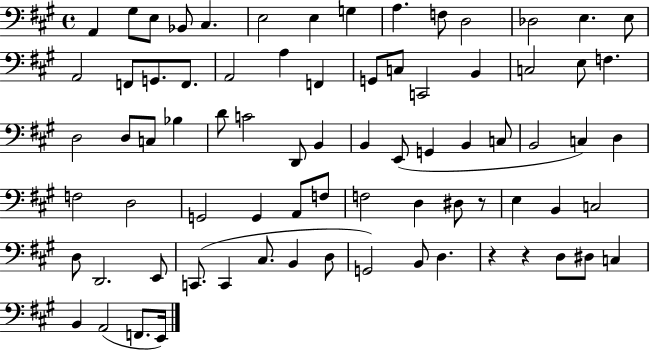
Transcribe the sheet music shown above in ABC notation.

X:1
T:
M:C
L:1/8
K:A clef=bass
A,,2 G, E, _B,, C,3 | E,4 E,2 =G,2 | A,3 =F, D,4 | _D,4 E,3 E, |
A,,4 =F,, =G,,3/2 =F,,3/2 | A,,4 A,2 =F,,2 | =G,, =C, =C,,4 B,,2 | =C,4 E, =F,3 |
D,4 D, =C, _B,2 | D =C4 D,, B,,2 | B,,2 (E,, =G,,2 B,,2 =C, | B,,4 =C,2) D,2 |
=F,4 D,4 | =G,,4 =G,,2 A,, =F, | =F,4 D,2 ^D, z | E,2 B,,2 =C,4 |
D, D,,6 E,, | (=C,,3/2 =C,,2 ^C,3/2 B,,2 D, | =G,,4) B,, D,3 | z2 z2 D, ^D, =C,2 |
B,,2 (A,,4 =F,,3/2 E,,/2) |]